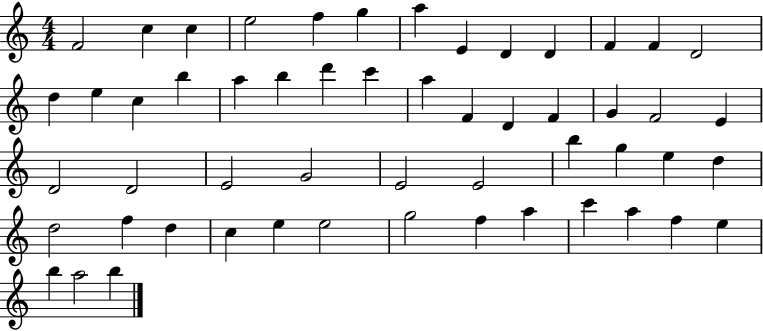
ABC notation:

X:1
T:
M:4/4
L:1/8
K:C
F4 c2 c2 | e4 f2 g2 | a2 E2 D2 D2 | F2 F2 D4 |
d2 e2 c2 b2 | a2 b2 d'2 c'2 | a2 F2 D2 F2 | G2 F4 E2 |
D4 D4 | E4 G4 | E4 E4 | b2 g2 e2 d2 |
d4 f2 d2 | c2 e2 e4 | g4 f2 a2 | c'2 a2 f2 e2 |
b2 a4 b2 |]